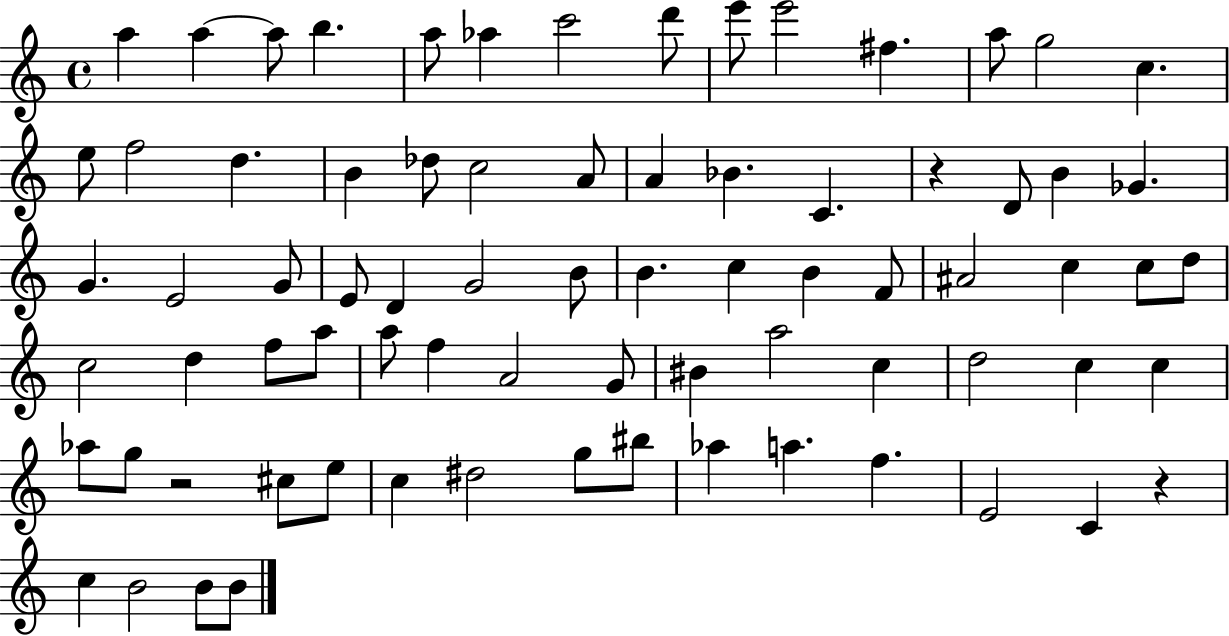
{
  \clef treble
  \time 4/4
  \defaultTimeSignature
  \key c \major
  a''4 a''4~ a''8 b''4. | a''8 aes''4 c'''2 d'''8 | e'''8 e'''2 fis''4. | a''8 g''2 c''4. | \break e''8 f''2 d''4. | b'4 des''8 c''2 a'8 | a'4 bes'4. c'4. | r4 d'8 b'4 ges'4. | \break g'4. e'2 g'8 | e'8 d'4 g'2 b'8 | b'4. c''4 b'4 f'8 | ais'2 c''4 c''8 d''8 | \break c''2 d''4 f''8 a''8 | a''8 f''4 a'2 g'8 | bis'4 a''2 c''4 | d''2 c''4 c''4 | \break aes''8 g''8 r2 cis''8 e''8 | c''4 dis''2 g''8 bis''8 | aes''4 a''4. f''4. | e'2 c'4 r4 | \break c''4 b'2 b'8 b'8 | \bar "|."
}